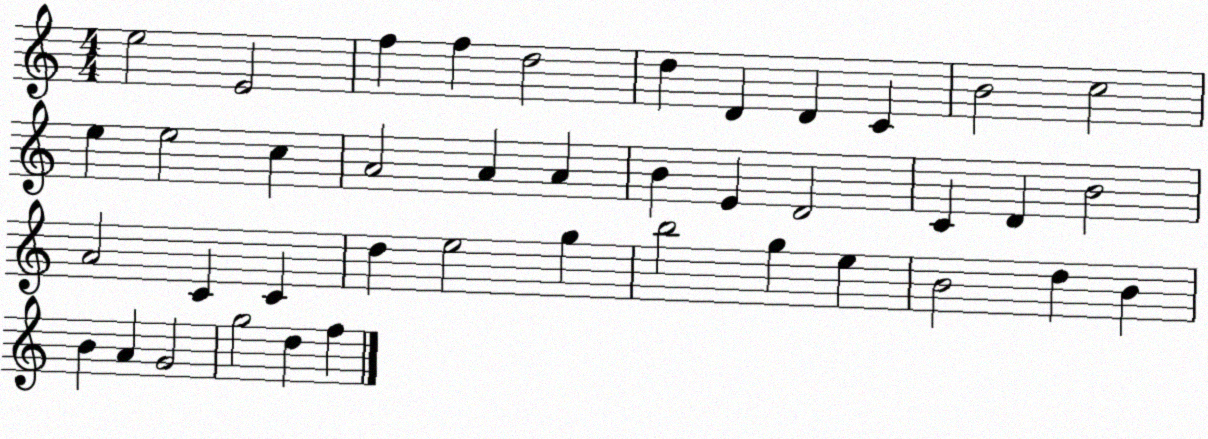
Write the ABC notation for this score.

X:1
T:
M:4/4
L:1/8
K:C
e4 E4 | f2 f2 d4 | d2 D2 D2 C2 | B4 c4 |
e2 e4 c2 | A4 A2 A2 | B2 E2 D4 | C2 D2 B4 |
A4 C2 C2 | d2 e4 g2 | b4 g2 e2 | B4 d2 B2 |
B2 A2 G4 | g4 d2 f2 |]